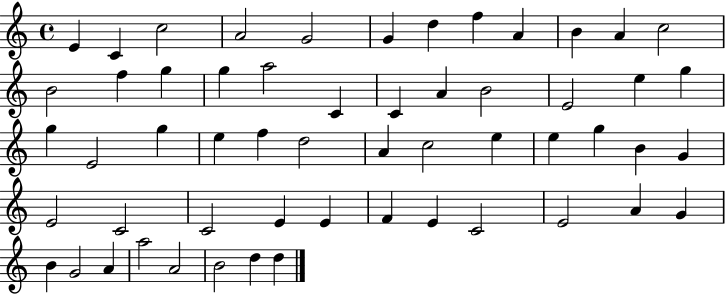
E4/q C4/q C5/h A4/h G4/h G4/q D5/q F5/q A4/q B4/q A4/q C5/h B4/h F5/q G5/q G5/q A5/h C4/q C4/q A4/q B4/h E4/h E5/q G5/q G5/q E4/h G5/q E5/q F5/q D5/h A4/q C5/h E5/q E5/q G5/q B4/q G4/q E4/h C4/h C4/h E4/q E4/q F4/q E4/q C4/h E4/h A4/q G4/q B4/q G4/h A4/q A5/h A4/h B4/h D5/q D5/q